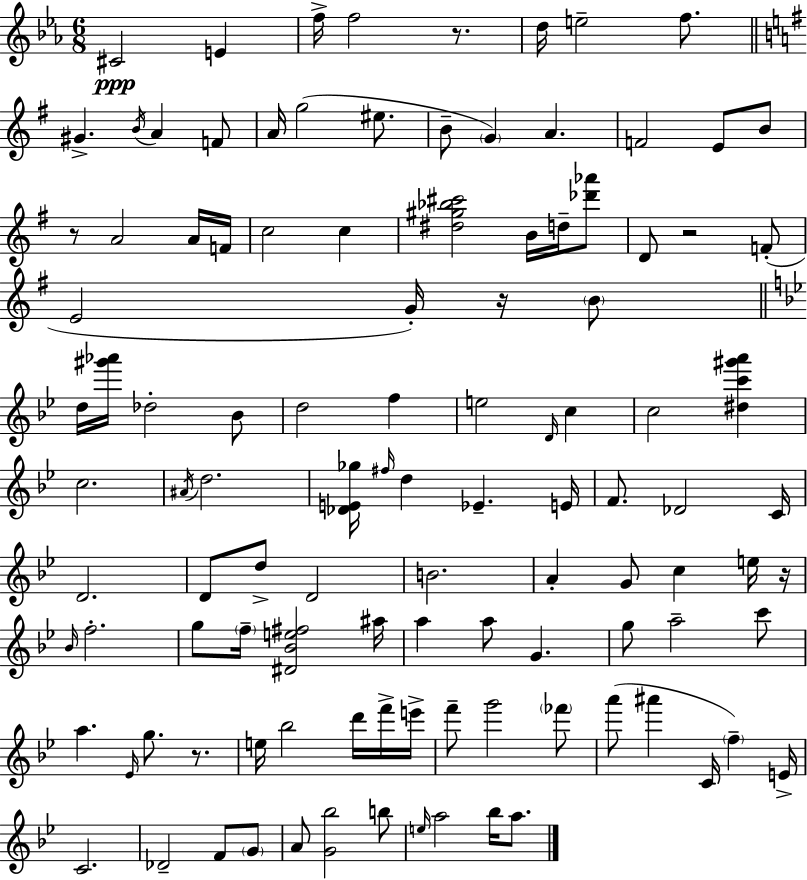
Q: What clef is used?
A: treble